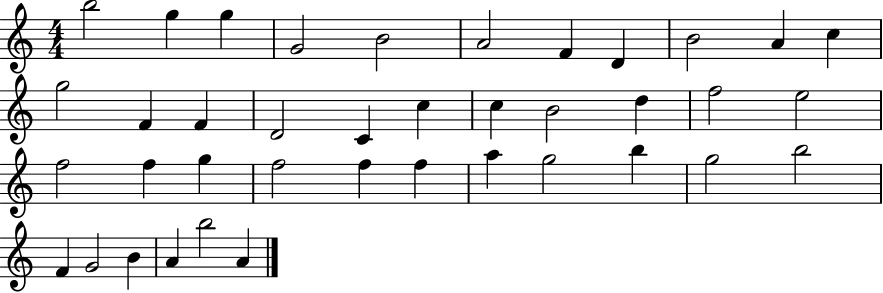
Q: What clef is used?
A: treble